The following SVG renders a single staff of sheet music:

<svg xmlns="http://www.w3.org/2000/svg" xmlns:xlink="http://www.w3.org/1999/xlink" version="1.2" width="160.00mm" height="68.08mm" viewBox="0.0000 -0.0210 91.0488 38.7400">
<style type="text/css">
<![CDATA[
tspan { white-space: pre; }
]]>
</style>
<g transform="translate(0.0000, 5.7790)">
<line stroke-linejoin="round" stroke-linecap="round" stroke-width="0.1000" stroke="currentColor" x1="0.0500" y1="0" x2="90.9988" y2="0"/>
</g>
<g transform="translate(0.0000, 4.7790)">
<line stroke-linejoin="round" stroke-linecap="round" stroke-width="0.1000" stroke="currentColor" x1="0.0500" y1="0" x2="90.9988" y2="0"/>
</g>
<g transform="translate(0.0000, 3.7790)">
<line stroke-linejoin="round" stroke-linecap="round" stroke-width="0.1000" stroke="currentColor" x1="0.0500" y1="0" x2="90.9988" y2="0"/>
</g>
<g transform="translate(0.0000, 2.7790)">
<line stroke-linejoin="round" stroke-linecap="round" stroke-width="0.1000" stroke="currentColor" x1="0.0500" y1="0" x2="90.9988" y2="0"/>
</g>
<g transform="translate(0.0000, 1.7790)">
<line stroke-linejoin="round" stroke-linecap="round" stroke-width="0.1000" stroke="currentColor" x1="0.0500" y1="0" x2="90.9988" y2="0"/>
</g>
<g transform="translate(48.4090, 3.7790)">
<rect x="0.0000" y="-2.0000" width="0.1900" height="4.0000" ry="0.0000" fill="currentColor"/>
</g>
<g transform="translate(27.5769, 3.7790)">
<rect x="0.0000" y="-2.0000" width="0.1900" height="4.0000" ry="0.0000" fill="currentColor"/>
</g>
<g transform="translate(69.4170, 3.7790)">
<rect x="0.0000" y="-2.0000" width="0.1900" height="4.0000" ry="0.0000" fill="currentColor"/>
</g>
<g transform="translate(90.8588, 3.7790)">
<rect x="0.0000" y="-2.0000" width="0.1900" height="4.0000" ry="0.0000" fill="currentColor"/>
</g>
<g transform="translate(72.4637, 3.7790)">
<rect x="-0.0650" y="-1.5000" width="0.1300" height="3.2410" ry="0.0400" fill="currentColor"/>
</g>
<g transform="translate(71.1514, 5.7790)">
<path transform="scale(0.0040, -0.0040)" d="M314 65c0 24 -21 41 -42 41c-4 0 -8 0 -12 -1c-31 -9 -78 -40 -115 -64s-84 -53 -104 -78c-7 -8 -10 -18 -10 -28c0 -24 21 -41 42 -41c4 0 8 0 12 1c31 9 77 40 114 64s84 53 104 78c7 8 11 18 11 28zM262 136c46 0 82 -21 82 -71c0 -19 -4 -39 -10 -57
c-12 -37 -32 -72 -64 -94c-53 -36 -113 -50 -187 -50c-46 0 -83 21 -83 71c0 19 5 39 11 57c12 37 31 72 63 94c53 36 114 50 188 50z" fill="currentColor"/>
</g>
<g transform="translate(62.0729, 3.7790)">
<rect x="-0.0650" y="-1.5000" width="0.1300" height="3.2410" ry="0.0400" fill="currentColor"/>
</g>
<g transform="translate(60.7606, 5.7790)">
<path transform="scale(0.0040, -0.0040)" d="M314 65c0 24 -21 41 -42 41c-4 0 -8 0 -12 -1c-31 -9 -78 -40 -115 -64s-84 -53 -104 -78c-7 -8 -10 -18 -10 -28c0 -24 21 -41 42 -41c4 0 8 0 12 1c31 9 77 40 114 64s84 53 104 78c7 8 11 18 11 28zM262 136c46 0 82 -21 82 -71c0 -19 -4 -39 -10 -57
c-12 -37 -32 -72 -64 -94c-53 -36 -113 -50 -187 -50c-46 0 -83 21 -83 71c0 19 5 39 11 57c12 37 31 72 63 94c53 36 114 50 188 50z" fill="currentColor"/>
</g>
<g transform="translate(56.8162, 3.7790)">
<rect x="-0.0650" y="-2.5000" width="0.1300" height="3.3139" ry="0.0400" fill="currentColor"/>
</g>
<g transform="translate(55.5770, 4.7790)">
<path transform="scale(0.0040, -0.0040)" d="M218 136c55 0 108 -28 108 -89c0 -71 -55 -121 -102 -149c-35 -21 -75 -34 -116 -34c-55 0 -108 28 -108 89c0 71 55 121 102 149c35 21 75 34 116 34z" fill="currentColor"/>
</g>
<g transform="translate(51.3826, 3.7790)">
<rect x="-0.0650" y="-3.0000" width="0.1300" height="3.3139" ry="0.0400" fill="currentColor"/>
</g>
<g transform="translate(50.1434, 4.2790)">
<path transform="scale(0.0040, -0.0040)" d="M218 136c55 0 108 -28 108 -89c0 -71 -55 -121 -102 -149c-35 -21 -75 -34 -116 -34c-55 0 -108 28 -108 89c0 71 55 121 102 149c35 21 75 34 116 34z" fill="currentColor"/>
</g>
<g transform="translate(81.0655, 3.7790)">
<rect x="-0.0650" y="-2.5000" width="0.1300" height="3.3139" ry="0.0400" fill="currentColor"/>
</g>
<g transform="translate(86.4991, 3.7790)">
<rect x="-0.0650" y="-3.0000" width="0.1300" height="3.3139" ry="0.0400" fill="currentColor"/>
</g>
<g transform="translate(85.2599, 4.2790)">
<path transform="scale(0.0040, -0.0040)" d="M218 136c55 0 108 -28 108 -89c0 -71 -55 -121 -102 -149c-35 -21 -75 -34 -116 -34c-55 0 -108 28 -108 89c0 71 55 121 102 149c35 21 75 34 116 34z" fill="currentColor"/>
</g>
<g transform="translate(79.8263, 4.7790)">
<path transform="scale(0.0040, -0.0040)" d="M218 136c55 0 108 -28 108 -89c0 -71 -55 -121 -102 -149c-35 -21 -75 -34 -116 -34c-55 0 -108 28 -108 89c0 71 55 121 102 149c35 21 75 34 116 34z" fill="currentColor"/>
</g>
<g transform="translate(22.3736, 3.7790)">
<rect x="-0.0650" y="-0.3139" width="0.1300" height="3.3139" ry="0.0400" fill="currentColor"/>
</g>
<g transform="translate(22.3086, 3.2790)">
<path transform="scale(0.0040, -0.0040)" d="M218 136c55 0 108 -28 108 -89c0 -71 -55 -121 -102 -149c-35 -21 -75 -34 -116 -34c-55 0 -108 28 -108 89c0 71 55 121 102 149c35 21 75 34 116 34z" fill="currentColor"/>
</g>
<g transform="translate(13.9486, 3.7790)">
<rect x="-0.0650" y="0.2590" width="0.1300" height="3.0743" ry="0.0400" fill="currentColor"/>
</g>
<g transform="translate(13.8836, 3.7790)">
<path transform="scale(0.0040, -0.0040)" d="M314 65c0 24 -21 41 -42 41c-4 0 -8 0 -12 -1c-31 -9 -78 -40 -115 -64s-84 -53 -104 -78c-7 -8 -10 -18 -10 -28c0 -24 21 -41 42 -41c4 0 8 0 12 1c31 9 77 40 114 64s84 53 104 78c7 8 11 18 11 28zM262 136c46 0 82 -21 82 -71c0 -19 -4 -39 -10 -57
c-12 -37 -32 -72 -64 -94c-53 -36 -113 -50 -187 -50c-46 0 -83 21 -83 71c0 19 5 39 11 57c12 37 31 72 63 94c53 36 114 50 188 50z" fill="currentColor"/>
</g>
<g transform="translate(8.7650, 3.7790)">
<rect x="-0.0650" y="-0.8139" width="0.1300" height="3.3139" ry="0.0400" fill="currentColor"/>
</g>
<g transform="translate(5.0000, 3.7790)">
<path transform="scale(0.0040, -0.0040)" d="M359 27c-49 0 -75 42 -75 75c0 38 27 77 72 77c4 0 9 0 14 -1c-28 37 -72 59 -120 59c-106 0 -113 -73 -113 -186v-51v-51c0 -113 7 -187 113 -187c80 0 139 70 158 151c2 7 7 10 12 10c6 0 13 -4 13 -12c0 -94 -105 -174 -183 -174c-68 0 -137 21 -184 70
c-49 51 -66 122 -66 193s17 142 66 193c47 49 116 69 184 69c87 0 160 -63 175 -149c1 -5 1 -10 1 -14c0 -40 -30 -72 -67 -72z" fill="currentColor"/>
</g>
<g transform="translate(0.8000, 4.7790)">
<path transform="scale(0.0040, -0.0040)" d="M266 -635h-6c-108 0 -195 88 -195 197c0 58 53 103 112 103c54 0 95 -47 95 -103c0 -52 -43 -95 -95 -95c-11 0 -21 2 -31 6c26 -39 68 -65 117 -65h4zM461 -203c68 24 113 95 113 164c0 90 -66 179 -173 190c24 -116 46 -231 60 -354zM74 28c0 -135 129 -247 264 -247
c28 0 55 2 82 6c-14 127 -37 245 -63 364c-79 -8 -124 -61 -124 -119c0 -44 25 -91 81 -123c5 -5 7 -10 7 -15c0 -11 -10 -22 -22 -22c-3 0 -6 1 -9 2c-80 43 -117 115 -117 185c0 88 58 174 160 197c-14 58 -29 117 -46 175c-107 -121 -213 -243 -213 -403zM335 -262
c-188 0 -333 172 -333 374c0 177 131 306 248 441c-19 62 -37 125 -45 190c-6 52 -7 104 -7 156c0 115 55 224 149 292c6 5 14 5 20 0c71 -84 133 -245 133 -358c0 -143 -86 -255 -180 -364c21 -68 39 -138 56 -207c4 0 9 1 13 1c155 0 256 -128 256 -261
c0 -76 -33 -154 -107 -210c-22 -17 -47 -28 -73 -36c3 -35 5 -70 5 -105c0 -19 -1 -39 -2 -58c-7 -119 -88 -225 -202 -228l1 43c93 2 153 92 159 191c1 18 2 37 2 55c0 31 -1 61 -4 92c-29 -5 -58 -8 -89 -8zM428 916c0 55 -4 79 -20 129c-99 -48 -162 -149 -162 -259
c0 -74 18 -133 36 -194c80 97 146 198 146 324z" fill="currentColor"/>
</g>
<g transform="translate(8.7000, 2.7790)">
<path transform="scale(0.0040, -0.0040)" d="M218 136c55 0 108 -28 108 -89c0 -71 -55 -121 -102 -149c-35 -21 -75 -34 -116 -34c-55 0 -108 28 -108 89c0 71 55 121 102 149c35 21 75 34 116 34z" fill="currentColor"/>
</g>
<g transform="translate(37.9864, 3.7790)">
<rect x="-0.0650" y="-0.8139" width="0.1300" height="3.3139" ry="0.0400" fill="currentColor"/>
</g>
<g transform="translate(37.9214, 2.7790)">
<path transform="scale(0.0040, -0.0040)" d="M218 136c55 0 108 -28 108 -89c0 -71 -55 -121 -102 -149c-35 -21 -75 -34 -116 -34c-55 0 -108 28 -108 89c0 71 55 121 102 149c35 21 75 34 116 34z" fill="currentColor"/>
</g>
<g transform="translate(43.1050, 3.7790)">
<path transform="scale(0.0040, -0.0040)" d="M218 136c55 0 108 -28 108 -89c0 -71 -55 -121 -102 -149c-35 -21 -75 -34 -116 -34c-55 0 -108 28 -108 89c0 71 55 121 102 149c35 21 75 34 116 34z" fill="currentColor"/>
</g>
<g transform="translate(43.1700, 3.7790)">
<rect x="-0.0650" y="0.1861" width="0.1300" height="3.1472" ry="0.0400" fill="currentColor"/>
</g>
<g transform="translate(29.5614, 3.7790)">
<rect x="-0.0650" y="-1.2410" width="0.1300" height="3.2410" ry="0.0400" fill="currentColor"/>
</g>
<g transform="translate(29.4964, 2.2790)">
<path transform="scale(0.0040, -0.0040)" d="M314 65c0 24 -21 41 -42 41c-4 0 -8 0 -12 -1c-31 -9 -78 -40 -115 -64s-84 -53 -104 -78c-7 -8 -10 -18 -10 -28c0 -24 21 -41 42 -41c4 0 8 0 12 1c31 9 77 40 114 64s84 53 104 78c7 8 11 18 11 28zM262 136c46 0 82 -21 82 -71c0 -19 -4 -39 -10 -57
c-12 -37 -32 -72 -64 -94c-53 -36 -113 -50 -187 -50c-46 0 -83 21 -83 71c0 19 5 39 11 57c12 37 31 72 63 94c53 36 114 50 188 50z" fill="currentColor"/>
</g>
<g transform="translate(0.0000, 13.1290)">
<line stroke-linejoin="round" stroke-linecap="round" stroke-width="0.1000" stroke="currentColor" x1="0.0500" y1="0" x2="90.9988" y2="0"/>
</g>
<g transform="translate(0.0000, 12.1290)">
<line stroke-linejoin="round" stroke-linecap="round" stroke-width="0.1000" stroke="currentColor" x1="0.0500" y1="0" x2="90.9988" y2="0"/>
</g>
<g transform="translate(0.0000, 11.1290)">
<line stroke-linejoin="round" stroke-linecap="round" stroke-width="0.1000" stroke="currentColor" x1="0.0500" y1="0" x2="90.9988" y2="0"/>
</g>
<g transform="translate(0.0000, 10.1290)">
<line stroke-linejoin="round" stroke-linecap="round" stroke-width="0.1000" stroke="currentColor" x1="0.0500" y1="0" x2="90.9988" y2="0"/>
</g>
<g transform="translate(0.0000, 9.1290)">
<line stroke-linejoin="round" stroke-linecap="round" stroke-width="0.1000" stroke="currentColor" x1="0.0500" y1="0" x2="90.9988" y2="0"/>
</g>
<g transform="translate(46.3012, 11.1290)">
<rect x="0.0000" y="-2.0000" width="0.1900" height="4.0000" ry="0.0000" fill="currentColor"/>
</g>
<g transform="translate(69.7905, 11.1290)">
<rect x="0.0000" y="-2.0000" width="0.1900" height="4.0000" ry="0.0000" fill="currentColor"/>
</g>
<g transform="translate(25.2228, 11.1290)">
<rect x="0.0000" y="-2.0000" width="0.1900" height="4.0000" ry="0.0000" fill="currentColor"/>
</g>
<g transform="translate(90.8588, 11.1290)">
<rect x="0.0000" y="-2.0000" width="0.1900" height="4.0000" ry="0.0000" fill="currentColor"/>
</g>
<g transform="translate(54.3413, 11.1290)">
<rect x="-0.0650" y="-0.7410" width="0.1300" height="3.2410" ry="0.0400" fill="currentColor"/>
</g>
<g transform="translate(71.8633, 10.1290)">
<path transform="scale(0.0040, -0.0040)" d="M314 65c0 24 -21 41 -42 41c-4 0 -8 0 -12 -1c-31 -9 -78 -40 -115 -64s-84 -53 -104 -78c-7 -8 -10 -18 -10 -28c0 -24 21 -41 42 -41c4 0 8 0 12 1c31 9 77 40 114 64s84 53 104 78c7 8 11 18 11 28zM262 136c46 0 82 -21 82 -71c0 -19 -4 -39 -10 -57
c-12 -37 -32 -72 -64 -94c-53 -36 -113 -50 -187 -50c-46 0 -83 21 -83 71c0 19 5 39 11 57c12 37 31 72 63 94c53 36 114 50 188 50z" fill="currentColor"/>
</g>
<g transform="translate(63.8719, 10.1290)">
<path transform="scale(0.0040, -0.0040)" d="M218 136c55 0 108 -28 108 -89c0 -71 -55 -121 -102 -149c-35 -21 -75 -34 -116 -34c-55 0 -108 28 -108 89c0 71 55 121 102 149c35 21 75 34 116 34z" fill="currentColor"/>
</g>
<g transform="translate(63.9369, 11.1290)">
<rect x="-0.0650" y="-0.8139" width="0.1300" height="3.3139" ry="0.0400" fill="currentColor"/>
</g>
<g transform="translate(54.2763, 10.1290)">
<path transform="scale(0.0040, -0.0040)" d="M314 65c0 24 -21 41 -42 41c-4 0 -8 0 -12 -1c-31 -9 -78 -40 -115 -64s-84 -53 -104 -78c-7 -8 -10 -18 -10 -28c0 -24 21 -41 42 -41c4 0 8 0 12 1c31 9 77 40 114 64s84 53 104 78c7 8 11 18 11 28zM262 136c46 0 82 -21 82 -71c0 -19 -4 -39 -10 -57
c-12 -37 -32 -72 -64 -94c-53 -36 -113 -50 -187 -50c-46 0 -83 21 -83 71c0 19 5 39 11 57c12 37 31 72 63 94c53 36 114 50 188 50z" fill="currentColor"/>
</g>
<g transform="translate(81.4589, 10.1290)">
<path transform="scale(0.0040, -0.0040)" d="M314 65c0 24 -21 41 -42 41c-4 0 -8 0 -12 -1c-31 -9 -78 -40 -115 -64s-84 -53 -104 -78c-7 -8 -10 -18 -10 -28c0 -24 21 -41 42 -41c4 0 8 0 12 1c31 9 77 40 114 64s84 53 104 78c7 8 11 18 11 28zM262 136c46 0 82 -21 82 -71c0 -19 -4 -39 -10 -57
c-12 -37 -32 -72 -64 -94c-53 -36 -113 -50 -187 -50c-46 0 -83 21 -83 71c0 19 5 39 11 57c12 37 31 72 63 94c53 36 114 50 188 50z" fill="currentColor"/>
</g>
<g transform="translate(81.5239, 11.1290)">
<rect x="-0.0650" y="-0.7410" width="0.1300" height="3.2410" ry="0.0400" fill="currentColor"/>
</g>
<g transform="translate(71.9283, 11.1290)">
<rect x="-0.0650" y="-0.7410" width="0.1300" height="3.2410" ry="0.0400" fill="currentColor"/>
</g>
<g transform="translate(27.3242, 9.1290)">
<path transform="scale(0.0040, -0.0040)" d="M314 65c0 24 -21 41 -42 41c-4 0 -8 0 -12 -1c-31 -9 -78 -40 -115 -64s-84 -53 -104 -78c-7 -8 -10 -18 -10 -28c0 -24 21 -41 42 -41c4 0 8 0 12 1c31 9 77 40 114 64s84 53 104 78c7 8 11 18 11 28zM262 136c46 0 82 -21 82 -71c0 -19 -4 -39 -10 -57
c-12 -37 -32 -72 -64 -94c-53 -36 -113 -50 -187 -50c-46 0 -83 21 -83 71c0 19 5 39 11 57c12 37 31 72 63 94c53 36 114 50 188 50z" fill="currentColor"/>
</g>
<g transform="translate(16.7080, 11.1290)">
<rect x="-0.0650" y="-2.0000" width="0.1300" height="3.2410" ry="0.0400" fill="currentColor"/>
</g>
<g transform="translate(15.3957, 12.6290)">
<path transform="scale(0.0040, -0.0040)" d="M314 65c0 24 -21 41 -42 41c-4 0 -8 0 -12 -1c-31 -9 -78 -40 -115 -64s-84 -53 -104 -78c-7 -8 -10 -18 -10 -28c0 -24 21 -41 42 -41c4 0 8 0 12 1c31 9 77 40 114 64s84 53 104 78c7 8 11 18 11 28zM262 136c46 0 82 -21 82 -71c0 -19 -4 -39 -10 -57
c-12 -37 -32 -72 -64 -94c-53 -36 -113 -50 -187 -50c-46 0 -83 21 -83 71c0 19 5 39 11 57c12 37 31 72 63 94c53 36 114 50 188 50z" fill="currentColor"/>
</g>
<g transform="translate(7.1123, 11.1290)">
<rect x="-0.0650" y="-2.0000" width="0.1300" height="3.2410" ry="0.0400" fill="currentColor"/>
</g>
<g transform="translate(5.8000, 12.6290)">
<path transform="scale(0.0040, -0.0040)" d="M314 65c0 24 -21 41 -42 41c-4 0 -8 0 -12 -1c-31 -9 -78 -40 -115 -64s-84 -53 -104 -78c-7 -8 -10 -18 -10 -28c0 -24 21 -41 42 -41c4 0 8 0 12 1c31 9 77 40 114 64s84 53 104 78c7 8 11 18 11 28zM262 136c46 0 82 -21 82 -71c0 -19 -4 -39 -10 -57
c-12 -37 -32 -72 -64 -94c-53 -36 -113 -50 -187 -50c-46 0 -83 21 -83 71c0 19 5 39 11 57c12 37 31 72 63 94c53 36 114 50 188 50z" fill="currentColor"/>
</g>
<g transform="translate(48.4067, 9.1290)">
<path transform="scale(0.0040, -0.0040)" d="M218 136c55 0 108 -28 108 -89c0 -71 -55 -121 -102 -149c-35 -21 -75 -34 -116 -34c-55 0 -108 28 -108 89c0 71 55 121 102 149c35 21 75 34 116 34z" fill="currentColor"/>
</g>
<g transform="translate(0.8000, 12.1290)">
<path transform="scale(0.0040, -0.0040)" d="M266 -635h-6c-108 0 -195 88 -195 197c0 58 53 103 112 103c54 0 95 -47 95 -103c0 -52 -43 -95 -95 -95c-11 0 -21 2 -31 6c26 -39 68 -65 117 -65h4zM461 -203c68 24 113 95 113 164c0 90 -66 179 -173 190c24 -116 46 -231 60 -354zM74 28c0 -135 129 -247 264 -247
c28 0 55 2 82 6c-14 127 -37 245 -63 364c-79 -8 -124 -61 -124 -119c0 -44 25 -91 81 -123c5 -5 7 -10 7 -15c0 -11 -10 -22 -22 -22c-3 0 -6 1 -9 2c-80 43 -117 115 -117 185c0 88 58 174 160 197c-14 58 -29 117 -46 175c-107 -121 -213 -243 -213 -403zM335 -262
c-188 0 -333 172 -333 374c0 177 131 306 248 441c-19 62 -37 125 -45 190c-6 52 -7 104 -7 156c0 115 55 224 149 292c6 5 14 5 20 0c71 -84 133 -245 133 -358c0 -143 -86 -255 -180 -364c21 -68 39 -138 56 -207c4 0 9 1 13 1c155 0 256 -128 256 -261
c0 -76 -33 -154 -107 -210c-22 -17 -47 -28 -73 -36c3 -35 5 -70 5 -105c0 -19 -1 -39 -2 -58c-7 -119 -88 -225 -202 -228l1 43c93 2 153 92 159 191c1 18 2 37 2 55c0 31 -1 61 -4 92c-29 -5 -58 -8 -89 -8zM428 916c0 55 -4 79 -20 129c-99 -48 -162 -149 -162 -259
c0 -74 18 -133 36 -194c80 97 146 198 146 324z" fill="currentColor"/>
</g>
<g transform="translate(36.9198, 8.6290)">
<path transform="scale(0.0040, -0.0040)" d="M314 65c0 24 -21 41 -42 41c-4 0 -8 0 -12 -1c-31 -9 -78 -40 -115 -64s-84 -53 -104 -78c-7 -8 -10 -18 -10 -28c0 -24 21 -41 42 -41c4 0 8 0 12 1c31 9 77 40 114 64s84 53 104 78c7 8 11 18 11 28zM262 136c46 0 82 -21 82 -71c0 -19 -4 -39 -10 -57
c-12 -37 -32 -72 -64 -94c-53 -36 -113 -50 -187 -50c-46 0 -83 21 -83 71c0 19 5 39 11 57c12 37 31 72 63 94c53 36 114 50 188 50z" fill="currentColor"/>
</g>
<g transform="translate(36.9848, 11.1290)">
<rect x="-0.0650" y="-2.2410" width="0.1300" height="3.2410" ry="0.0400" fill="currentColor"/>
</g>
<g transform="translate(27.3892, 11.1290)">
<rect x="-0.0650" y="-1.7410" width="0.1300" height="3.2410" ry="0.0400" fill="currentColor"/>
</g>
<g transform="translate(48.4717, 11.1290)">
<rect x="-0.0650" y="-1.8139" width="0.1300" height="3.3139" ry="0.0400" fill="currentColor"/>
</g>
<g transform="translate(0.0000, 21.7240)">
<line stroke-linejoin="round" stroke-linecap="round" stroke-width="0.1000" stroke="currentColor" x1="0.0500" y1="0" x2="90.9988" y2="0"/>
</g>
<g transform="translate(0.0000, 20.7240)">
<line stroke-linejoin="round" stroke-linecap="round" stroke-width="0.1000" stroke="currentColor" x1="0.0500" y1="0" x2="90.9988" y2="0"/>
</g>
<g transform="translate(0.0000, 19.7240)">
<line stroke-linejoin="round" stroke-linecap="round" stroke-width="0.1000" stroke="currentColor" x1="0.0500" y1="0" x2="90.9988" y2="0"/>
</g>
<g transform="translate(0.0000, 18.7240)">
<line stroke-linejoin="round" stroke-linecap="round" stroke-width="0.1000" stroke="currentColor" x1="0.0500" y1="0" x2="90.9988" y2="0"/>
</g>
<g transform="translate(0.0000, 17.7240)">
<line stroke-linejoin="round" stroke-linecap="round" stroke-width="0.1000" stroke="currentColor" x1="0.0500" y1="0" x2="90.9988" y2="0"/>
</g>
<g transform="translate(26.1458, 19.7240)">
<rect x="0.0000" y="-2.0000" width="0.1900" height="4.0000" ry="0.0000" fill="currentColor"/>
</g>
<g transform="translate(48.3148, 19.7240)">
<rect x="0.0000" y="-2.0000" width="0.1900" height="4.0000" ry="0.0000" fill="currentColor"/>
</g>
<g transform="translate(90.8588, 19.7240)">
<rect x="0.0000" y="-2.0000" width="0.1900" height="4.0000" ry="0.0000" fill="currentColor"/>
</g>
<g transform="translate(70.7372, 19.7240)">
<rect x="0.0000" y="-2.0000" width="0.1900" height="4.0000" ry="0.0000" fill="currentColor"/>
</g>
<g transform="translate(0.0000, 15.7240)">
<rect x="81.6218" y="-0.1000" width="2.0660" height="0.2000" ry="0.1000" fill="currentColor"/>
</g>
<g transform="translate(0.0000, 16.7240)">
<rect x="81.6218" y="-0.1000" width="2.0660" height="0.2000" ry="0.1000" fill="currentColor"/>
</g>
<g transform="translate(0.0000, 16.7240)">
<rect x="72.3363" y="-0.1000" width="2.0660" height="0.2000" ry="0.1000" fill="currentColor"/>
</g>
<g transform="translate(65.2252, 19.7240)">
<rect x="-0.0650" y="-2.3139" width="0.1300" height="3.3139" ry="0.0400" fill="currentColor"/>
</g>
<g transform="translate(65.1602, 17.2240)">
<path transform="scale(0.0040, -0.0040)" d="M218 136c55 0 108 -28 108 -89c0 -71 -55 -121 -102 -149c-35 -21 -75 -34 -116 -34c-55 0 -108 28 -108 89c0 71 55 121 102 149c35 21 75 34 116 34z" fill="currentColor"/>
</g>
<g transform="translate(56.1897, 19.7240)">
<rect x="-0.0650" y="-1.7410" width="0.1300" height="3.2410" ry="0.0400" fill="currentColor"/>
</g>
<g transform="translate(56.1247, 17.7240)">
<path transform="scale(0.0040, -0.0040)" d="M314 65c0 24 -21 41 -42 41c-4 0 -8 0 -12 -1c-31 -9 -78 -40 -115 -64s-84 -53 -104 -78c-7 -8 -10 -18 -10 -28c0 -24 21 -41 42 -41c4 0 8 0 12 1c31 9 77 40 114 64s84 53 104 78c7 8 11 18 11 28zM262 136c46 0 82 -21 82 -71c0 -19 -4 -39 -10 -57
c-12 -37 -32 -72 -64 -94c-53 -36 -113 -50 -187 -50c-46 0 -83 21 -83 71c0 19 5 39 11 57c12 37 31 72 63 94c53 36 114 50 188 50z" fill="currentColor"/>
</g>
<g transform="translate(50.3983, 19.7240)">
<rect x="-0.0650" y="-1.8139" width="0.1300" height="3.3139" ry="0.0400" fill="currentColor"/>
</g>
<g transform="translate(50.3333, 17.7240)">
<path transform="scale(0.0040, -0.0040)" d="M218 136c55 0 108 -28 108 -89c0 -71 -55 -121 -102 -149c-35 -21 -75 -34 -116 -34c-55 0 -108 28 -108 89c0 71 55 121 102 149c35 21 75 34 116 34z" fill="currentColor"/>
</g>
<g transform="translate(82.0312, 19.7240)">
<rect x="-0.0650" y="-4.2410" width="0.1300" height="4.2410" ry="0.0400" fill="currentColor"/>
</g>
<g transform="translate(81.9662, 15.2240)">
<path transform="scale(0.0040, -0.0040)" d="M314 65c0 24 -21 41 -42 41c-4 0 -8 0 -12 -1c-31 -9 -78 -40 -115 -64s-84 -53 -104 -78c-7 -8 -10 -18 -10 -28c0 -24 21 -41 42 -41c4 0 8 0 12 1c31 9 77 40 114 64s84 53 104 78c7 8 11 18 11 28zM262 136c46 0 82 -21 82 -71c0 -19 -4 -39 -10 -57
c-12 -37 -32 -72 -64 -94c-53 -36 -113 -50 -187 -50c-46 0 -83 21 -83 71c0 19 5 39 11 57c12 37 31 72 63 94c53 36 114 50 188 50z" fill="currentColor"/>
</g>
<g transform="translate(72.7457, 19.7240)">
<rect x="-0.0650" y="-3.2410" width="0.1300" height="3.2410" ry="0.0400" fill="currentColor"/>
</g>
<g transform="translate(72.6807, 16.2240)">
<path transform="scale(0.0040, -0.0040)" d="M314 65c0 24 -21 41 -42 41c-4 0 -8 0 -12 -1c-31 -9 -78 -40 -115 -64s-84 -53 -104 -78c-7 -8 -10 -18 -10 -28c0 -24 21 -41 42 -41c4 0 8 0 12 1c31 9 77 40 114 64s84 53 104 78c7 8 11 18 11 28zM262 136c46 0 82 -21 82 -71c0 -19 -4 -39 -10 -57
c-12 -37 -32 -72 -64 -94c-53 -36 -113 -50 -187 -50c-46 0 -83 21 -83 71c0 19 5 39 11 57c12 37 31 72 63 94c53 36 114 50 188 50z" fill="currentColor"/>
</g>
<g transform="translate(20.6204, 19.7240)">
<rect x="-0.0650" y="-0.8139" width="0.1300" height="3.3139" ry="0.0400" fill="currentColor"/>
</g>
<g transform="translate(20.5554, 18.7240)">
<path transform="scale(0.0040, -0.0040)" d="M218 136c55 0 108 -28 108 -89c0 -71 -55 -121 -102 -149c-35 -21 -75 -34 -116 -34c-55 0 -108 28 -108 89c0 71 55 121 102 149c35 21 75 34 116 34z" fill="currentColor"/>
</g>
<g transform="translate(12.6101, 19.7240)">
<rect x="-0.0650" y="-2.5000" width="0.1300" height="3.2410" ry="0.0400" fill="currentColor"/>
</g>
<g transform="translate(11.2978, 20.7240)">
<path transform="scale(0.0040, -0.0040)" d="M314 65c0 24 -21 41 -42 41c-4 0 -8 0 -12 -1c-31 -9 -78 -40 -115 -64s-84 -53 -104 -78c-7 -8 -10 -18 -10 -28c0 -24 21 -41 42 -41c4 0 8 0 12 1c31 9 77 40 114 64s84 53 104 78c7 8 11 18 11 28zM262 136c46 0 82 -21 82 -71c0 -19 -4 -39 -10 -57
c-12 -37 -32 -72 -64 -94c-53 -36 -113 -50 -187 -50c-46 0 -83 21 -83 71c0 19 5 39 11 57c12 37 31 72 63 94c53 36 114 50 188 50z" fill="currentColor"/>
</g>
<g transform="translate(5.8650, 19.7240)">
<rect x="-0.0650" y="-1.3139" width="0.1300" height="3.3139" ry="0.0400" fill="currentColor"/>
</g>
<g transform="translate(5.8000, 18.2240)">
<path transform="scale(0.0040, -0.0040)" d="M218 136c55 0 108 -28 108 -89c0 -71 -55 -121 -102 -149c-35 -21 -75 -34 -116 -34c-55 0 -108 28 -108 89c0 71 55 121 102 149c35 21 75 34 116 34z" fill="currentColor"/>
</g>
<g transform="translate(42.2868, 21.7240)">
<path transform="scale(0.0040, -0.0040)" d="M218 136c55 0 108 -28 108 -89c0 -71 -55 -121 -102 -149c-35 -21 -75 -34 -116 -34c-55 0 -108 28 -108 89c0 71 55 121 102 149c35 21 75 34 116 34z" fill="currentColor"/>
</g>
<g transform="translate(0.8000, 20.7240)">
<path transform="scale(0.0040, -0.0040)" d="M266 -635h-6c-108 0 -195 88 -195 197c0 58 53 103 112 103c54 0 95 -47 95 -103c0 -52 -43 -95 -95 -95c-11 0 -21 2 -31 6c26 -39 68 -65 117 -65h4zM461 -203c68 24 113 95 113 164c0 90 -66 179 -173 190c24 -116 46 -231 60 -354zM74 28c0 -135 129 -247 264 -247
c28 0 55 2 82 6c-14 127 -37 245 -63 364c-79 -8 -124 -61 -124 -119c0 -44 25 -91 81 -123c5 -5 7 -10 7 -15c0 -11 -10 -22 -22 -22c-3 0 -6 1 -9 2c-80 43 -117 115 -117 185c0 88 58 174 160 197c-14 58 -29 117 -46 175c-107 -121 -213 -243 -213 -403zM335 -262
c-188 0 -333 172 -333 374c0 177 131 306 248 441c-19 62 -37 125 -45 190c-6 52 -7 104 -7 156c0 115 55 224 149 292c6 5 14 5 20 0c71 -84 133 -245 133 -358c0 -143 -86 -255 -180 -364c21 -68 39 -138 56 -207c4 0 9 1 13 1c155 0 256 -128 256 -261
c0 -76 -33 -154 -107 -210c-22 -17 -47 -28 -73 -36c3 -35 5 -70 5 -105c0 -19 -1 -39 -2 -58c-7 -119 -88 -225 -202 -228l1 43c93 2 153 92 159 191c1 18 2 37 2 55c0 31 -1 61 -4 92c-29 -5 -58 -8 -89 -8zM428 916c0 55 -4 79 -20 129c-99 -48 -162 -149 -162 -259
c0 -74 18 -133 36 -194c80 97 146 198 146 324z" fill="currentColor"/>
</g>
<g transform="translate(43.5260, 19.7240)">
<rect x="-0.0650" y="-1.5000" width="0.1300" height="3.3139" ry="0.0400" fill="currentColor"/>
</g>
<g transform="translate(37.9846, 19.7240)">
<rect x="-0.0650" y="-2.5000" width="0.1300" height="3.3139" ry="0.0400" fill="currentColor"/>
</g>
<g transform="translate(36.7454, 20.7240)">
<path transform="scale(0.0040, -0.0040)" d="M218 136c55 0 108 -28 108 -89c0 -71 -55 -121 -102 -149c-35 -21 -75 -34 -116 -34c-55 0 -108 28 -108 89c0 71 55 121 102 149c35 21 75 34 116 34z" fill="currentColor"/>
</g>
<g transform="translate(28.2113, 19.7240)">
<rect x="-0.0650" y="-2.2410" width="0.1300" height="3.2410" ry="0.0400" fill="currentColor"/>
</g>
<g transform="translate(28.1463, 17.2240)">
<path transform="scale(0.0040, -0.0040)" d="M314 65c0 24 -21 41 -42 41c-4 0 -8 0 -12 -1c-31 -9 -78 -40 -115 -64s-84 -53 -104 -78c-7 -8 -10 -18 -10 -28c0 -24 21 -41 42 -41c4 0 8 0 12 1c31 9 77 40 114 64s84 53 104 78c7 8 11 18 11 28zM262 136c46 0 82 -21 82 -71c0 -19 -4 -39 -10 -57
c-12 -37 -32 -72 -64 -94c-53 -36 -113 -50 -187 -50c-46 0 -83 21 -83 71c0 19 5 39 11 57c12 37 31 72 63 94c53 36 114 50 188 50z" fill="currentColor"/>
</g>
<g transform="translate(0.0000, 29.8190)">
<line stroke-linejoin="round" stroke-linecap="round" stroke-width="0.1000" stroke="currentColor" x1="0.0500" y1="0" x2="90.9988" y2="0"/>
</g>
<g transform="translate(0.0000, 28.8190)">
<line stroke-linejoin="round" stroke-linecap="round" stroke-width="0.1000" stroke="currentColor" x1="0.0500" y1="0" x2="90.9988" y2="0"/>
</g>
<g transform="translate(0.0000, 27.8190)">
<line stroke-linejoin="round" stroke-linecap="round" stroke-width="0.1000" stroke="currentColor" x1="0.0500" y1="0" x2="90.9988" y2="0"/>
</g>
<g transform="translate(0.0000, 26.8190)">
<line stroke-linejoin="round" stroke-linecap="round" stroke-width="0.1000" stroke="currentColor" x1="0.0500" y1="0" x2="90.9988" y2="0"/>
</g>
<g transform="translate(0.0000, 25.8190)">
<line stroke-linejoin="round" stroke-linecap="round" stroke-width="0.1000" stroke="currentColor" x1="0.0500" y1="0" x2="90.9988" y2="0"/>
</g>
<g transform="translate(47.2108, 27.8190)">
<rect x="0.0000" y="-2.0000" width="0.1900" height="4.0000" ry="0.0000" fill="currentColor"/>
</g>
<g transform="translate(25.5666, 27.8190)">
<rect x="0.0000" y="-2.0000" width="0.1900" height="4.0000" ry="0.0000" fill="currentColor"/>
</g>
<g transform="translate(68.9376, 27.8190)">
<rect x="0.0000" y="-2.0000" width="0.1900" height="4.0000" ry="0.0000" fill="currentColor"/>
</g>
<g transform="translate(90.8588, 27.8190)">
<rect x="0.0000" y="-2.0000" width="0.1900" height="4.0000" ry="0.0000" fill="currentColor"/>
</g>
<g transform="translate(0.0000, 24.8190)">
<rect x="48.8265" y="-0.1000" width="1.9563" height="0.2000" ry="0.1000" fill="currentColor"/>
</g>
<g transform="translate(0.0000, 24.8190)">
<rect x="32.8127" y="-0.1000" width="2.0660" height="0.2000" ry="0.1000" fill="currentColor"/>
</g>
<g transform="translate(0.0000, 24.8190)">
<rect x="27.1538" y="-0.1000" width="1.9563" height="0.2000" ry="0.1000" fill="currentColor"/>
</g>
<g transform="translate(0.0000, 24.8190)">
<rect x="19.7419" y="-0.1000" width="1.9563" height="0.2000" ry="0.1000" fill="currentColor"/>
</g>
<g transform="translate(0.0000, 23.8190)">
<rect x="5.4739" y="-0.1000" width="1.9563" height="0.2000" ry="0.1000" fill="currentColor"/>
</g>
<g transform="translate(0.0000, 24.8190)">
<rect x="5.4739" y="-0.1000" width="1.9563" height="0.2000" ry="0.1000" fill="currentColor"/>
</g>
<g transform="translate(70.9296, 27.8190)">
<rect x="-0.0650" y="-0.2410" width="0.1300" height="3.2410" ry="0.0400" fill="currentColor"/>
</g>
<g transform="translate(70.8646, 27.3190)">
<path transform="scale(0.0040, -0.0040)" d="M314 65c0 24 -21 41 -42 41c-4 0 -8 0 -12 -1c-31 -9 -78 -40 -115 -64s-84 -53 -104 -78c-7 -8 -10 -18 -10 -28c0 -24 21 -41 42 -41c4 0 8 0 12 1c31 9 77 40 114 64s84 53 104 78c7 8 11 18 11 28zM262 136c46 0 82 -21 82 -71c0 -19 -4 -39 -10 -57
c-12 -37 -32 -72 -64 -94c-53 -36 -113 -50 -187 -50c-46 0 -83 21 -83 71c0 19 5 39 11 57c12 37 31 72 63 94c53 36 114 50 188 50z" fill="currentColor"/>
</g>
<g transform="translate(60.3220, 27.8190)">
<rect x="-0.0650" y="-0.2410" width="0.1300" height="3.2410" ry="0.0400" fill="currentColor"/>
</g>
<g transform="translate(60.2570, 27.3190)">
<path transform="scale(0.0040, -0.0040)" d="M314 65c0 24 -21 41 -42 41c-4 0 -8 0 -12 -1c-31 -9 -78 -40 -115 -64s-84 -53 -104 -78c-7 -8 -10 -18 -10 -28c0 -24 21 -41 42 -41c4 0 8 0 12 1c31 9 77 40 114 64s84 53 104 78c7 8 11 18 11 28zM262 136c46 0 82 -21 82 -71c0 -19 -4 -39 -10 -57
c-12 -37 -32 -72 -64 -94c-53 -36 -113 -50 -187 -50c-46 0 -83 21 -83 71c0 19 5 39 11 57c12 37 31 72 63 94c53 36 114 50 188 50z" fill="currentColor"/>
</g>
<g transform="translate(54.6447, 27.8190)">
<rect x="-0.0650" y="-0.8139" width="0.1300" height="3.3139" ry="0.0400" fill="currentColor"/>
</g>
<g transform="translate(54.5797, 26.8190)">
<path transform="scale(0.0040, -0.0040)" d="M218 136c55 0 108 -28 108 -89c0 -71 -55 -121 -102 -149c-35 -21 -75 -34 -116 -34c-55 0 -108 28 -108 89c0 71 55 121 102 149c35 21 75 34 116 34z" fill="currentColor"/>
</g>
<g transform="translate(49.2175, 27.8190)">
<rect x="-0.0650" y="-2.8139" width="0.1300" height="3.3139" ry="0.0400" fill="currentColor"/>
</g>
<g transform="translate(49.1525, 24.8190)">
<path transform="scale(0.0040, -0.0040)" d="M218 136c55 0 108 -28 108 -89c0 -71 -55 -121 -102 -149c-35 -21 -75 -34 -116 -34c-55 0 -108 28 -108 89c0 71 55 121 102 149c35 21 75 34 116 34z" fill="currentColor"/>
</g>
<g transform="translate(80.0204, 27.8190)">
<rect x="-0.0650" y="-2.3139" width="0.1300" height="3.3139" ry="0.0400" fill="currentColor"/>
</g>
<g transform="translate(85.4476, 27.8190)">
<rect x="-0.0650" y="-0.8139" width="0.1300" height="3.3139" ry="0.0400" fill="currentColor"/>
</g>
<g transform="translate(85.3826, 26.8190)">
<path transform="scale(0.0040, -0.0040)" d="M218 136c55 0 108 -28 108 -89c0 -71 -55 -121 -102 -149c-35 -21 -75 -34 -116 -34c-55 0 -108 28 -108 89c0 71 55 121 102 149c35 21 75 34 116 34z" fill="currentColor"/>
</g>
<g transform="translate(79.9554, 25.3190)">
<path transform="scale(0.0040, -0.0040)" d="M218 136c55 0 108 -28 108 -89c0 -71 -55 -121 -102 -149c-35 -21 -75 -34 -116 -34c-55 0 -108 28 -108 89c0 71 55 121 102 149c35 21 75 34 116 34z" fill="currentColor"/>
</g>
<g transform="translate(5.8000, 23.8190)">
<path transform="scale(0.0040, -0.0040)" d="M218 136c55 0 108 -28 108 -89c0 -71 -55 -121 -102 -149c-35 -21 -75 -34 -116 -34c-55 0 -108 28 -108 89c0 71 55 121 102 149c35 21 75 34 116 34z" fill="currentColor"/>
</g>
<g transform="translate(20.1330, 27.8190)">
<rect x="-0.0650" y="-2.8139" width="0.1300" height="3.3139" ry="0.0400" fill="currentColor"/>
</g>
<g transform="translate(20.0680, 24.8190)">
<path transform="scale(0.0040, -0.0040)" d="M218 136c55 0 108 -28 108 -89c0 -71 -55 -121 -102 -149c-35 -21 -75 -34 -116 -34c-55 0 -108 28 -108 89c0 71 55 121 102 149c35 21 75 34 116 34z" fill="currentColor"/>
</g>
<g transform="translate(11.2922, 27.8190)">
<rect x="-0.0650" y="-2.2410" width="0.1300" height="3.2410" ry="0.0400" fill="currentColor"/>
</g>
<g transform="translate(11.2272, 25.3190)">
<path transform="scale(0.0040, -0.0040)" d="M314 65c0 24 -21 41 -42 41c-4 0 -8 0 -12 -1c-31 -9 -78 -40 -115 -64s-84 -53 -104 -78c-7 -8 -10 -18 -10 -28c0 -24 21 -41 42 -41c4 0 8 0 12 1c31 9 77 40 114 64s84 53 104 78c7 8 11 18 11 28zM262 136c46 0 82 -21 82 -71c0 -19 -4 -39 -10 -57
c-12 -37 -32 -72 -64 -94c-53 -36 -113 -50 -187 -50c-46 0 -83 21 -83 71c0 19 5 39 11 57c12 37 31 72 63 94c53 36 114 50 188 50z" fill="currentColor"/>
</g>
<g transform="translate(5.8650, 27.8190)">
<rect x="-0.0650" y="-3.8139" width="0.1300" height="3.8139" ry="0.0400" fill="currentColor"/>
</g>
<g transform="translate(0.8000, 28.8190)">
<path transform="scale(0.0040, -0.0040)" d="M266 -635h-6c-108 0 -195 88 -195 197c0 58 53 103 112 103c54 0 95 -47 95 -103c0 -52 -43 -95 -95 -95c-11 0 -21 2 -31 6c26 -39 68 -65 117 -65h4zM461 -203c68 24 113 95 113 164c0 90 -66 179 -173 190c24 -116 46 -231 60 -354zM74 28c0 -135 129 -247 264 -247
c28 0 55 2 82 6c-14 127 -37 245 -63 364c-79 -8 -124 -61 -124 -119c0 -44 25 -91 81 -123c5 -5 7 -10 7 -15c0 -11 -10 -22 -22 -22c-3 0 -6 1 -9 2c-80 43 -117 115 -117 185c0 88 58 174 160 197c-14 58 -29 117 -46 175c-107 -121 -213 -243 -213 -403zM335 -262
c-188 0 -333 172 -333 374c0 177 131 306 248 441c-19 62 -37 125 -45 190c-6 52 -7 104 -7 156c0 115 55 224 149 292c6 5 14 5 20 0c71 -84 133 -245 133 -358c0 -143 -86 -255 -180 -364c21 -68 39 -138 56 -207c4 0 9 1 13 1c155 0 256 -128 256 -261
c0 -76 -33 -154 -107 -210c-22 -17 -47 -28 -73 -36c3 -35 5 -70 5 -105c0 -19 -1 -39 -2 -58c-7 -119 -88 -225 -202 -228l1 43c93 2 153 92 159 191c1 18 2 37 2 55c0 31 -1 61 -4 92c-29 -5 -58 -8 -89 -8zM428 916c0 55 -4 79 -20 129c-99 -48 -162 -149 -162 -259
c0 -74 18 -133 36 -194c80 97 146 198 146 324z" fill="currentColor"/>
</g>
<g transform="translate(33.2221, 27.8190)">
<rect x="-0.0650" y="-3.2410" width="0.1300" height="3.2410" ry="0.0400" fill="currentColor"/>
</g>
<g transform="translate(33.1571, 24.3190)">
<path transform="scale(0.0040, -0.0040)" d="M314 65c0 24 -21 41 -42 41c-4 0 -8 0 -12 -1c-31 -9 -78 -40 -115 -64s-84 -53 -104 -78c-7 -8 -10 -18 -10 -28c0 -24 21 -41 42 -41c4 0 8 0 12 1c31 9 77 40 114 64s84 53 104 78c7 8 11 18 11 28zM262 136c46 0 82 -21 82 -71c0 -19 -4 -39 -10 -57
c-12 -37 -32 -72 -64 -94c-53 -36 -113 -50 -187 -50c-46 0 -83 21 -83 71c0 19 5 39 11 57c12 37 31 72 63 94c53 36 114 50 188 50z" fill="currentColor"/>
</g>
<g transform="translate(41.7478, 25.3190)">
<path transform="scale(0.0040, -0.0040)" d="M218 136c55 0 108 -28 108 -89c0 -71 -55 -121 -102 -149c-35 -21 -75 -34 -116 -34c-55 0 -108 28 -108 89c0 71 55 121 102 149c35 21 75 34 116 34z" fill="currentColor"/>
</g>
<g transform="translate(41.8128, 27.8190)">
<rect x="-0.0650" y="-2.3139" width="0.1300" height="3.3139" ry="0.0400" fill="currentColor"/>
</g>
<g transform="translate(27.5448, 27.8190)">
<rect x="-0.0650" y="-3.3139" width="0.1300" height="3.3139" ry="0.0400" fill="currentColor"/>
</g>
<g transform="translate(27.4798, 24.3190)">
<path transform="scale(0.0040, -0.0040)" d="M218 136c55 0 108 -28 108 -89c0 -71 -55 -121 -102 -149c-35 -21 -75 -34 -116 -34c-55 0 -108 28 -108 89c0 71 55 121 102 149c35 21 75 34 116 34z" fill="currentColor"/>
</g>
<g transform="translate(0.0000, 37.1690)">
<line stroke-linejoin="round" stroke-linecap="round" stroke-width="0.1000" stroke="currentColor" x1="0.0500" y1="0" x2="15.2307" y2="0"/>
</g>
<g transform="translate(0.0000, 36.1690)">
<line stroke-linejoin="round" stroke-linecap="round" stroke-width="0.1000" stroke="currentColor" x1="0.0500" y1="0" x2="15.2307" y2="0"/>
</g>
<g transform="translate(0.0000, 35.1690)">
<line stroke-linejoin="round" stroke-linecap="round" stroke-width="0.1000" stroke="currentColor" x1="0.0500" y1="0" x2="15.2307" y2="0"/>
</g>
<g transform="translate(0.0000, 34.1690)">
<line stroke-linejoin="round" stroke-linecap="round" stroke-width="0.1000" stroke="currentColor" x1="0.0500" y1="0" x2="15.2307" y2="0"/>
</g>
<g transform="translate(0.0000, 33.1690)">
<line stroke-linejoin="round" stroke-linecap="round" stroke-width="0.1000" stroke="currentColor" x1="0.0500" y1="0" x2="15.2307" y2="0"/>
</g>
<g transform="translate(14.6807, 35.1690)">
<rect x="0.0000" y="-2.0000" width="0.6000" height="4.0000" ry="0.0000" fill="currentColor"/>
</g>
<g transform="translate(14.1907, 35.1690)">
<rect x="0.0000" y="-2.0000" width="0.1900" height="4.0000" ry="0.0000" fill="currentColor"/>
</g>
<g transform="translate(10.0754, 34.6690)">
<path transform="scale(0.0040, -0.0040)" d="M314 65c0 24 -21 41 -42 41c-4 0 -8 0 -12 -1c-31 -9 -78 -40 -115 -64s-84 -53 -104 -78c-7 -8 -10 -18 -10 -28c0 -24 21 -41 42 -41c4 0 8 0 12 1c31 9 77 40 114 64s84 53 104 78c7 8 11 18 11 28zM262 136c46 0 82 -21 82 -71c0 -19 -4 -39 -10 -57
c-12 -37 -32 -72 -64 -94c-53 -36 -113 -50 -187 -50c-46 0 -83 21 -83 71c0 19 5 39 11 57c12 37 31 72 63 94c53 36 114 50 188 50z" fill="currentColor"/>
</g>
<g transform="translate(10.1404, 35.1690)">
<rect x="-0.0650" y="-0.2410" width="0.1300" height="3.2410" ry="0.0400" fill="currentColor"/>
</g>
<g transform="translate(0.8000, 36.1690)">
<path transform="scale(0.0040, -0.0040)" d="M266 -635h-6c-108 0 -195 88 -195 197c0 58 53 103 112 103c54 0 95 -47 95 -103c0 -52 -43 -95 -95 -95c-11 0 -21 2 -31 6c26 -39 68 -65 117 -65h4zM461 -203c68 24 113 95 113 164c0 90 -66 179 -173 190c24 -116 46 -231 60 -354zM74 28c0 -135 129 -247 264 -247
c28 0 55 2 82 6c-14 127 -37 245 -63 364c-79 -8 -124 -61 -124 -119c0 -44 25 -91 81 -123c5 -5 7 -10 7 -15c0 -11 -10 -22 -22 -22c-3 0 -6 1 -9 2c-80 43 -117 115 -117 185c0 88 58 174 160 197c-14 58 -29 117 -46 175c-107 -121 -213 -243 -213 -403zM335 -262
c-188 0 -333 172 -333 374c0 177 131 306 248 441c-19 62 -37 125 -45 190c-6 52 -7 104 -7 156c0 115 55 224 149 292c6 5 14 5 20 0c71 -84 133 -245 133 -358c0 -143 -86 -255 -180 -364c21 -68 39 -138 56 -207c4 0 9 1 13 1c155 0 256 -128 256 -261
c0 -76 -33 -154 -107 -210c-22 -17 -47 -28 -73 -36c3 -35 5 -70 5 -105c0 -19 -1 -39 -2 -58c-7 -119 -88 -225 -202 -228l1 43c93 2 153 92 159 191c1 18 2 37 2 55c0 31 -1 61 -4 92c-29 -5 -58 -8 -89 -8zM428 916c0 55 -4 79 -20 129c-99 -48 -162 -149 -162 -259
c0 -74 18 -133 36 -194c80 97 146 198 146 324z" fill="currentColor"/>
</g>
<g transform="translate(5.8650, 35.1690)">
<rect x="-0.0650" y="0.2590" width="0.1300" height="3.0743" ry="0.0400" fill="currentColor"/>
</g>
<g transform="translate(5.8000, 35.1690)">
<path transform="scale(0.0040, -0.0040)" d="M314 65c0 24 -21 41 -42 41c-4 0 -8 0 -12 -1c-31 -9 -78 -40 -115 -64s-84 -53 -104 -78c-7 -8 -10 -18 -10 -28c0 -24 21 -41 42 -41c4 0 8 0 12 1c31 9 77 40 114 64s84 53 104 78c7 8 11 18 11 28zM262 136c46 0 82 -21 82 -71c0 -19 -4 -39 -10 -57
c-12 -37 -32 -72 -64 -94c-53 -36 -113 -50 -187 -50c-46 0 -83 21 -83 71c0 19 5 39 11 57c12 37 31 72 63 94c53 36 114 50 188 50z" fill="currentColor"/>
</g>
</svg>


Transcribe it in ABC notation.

X:1
T:
M:C
L:1/8
K:C
d2 B4 c2 | e4 d2 B2 | A2 G2 E4 | E4 G2 A2 |
F4 F4 | f4 g4 | f2 d4 d2 | d4 d4 |
e2 G4 d2 | g4 G2 E2 | f2 f4 g2 | b4 d'4 |
c'2 g4 a2 | b2 b4 g2 | a2 d2 c4 | c4 g2 d2 |
B4 c4 |]